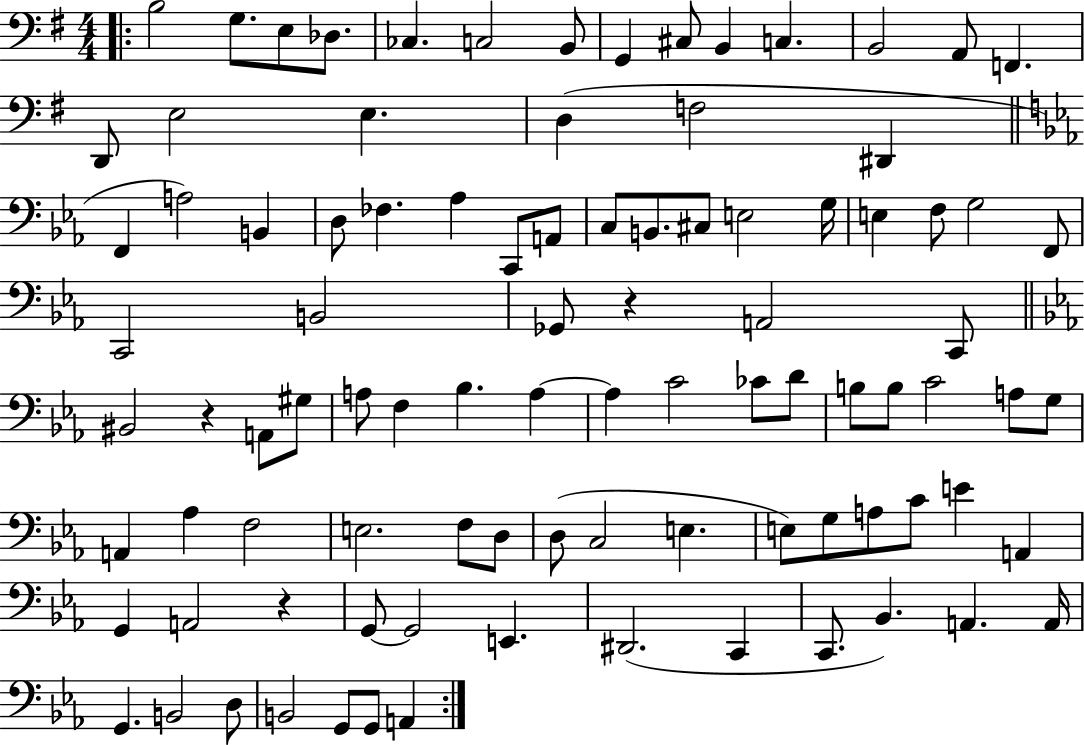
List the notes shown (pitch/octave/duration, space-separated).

B3/h G3/e. E3/e Db3/e. Cb3/q. C3/h B2/e G2/q C#3/e B2/q C3/q. B2/h A2/e F2/q. D2/e E3/h E3/q. D3/q F3/h D#2/q F2/q A3/h B2/q D3/e Fb3/q. Ab3/q C2/e A2/e C3/e B2/e. C#3/e E3/h G3/s E3/q F3/e G3/h F2/e C2/h B2/h Gb2/e R/q A2/h C2/e B#2/h R/q A2/e G#3/e A3/e F3/q Bb3/q. A3/q A3/q C4/h Cb4/e D4/e B3/e B3/e C4/h A3/e G3/e A2/q Ab3/q F3/h E3/h. F3/e D3/e D3/e C3/h E3/q. E3/e G3/e A3/e C4/e E4/q A2/q G2/q A2/h R/q G2/e G2/h E2/q. D#2/h. C2/q C2/e. Bb2/q. A2/q. A2/s G2/q. B2/h D3/e B2/h G2/e G2/e A2/q